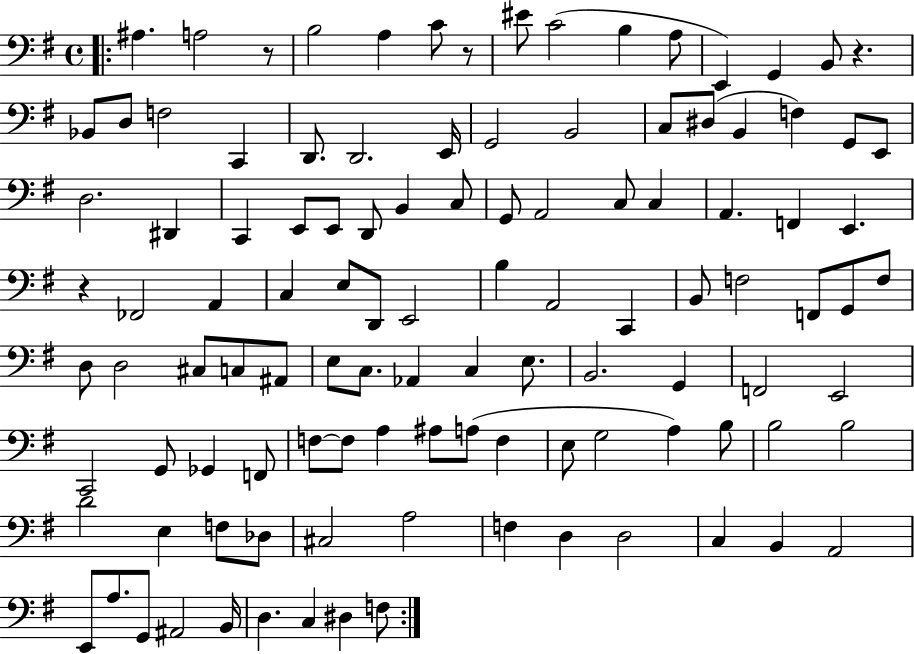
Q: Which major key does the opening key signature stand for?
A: G major